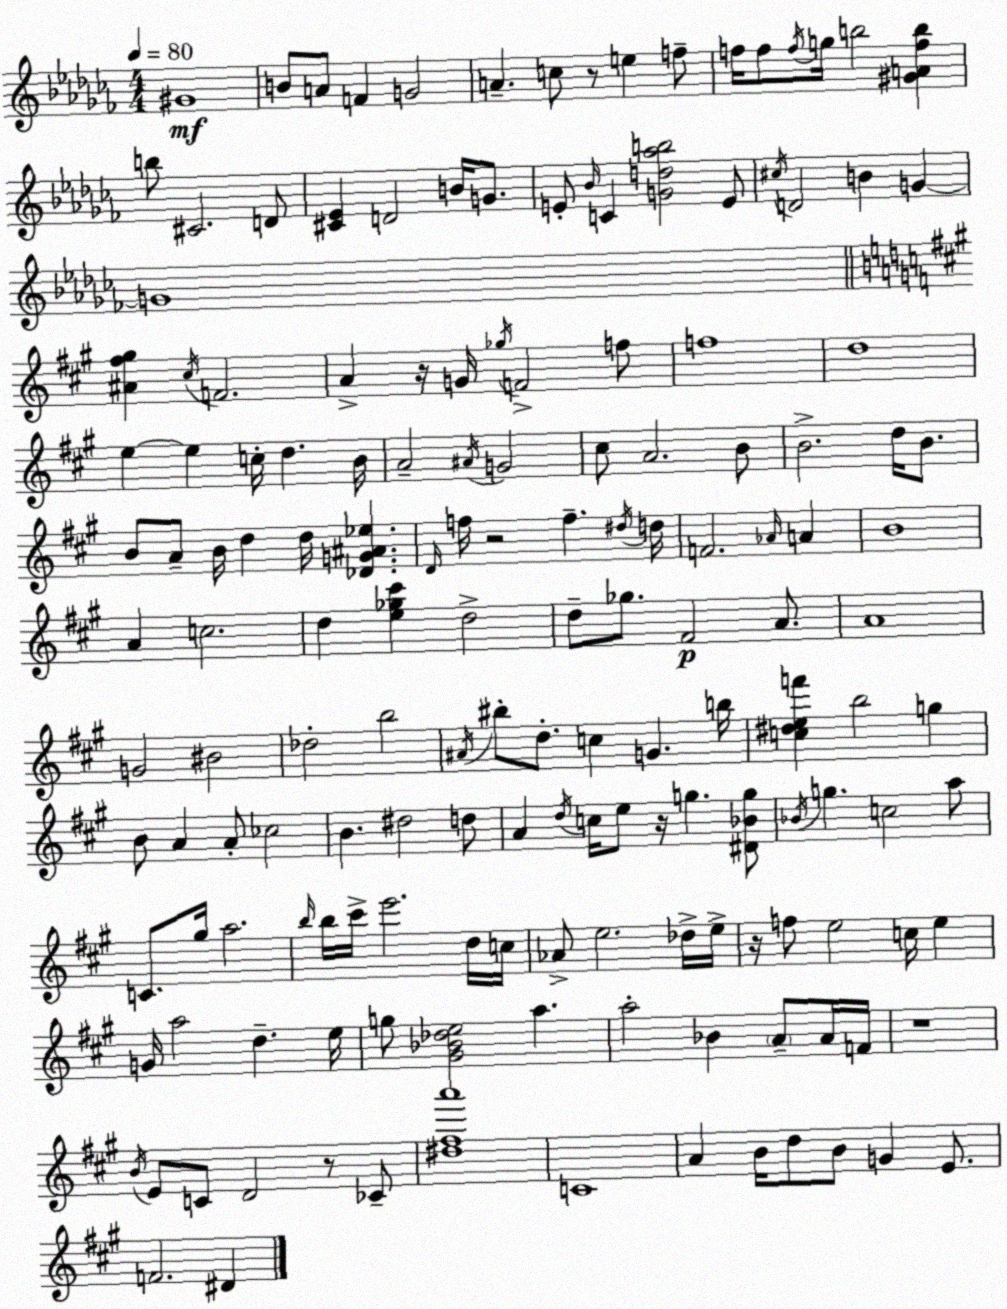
X:1
T:
M:4/4
L:1/8
Q:1/4=80
K:Abm
!mf!^G8 | =B =A =F2 =G4 | !tenuto!=A3 =c z =e2 !tenuto!=f | =f/2 =f {/=f/2} =g/2 =b4 [^G=A=f=b]2 |
=b ^C6 =D | [^CE]2 =D4 =B/2 =G3/2 | .=E {B/2} =C2 [=G=da=b]4 =E | {/^c/2} =D4 =B2 =G2- |
=G8 ||
K:A
[^Afg]2 {/c/2} =F6 | !accent!A2 z/2 =G/2 {/_g/2} !accent!=F4 =f | =f8 | d8 |
e2- e2 .=c/2 d3 B/2 | !tenuto!A4 {/^A/2} =G4 | c A6 B | !accent!B6 d/2 B3/2 |
B !tenuto!A B/2 d2 d/2 [_D=G^A_e]3 | {D/2} =f/2 z4 !tenuto!=f3 {/^d/2} =d/2 | =F6 {_A/2} =A2 | B8 |
A2 =c6 | d2 [e_gc']2 !accent!d4 | !tenuto!d _g3/2 !p!F4 A3/2 | A8 |
=G4 ^B4 | ._d4 b4 | {/^A/2} .^b .d3/2 =c2 =G3 =b/2 | [=c^de=f']2 b4 =g2 |
B A2 .A _c4 | B3 ^d4 =d | A2 {/d/2} =c/2 e z/2 =g3 [^D_B=g] | {/_B/2} =g3 =c4 a |
=C3/2 g/2 a6 | {b/2} b/2 !accent!c'/2 e'6 d/2 =c/2 | !accent!_A e6 !accent!_d/2 !accent!e/2 | z/2 =f e4 =c/2 e2 |
=G/2 a4 !tenuto!d3 e/2 | =g [^G_B_de]4 a3 | .a4 _B2 !tenuto!A A/2 =F/2 | z8 |
{/B/2} E =C D4 z !tenuto!_C | [^dfa']8 | =C8 | A2 B/2 d B =G2 E3/2 |
=F6 ^D2 |]